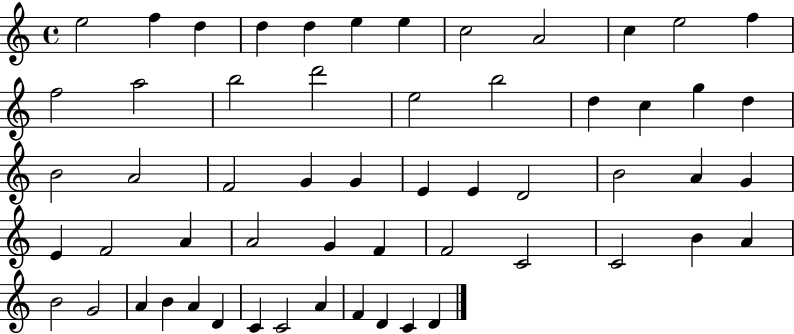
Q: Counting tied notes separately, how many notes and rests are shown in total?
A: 57